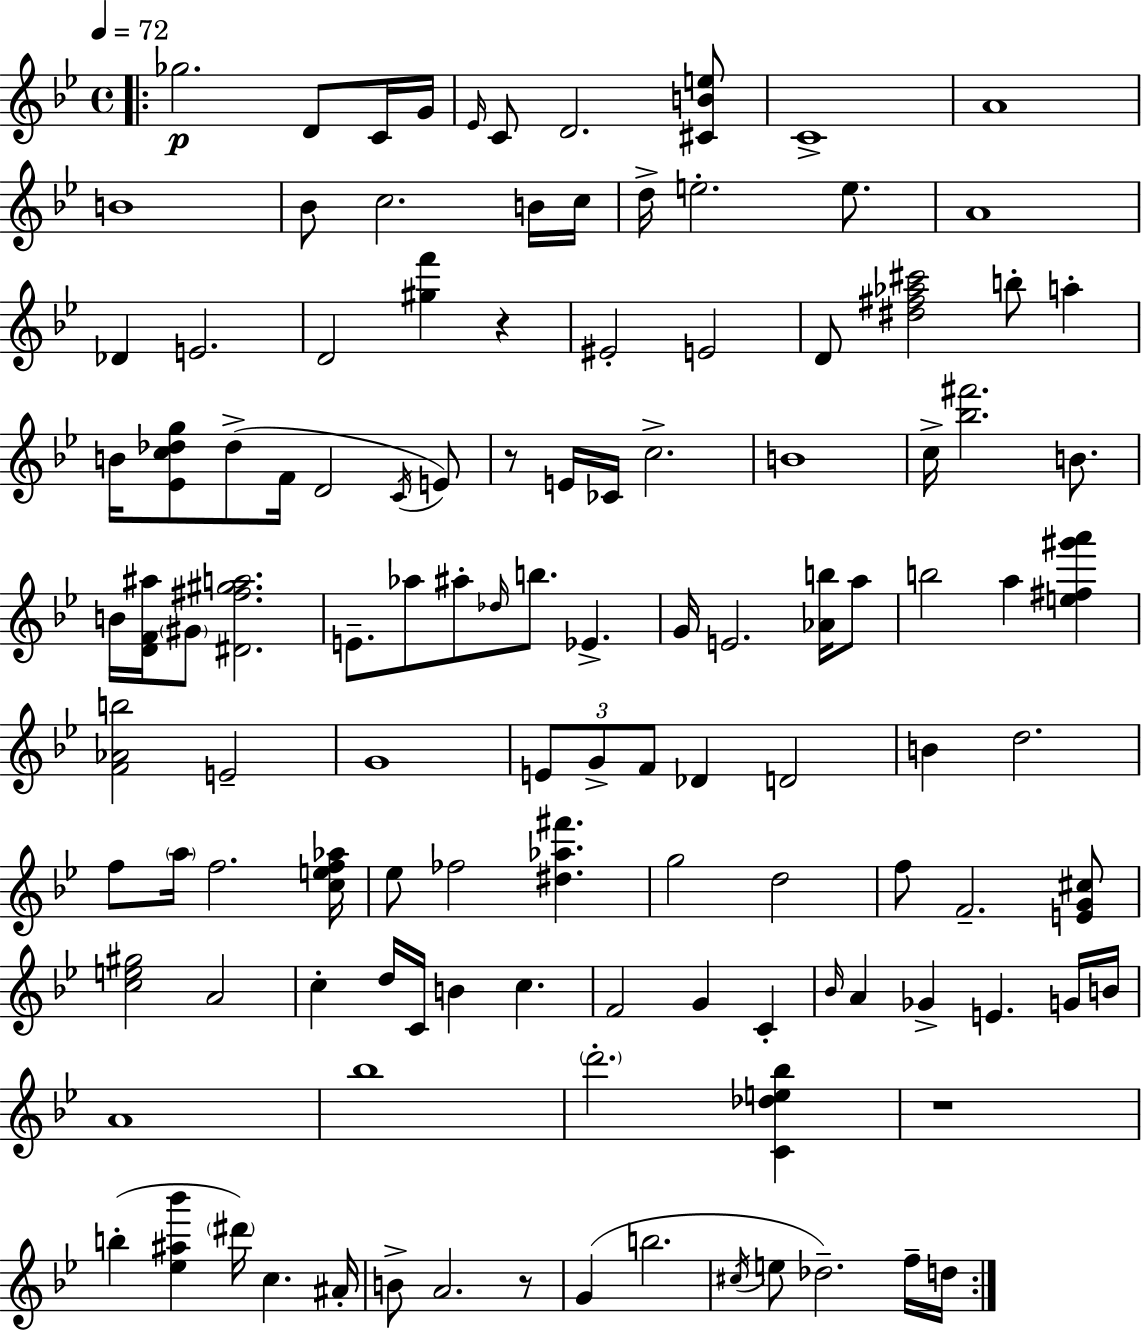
X:1
T:
M:C
L:1/8
Q:1/4=72
K:Gm
|: !p!_g6 D C/2 =G/2 | {E/2} C D6 [^C=B=e] | !accent!C8 | A8 |
=B8 | B c6 =B/2 c/2 | !accent!d/2 .=e6 =e3/2 | A8 |
_D2 =E6 | D4 [^gf']2 z2 | .^E4 =E4 | D [^d^f_a^c']4 .=b .=a2 |
=B/2 [Ec_dg] (!accent!_d F/2 =D4 {/C/2} =E) | z =E/2 _C/2 !accent!=c6 | =B8 | !accent!c/2 [b^f']6 =B3/2 |
=B/2 [DF^a]/2 ^G [^D^f^g=a]6 | !tenuto!=E3/2 _a .^a {_d/2} =b3/2 !accent!_E3 | G/2 =E6 [_A=b]/2 =a | =b4 a2 [=e^f^g'a']2 |
[F_A=b]4 !tenuto!=E4 | G8 | (3=E !accent!G F _D2 =D4 | =B2 d6 |
f a/2 f6 [c=ef_a]/2 | e _f4 [^d_a^f']3 | g4 d4 | f !tenuto!F6 [=EG^c] |
[c=e^g]4 A4 | .c2 d/2 C/2 =B2 c3 | F4 G2 .C2 | {B/2} A2 !accent!_G2 =E3 =G/2 =B/2 |
A8 | b8 | .d'6 [C_d=eb]2 | z8 |
(.=b2 [e^a_b']2 ^d'/2) c3 .^A/2 | !accent!=B A6 z | (G2 =b6 | {/^c/2} =e !tenuto!_d6) !tenuto!f/2 =d/2 :|